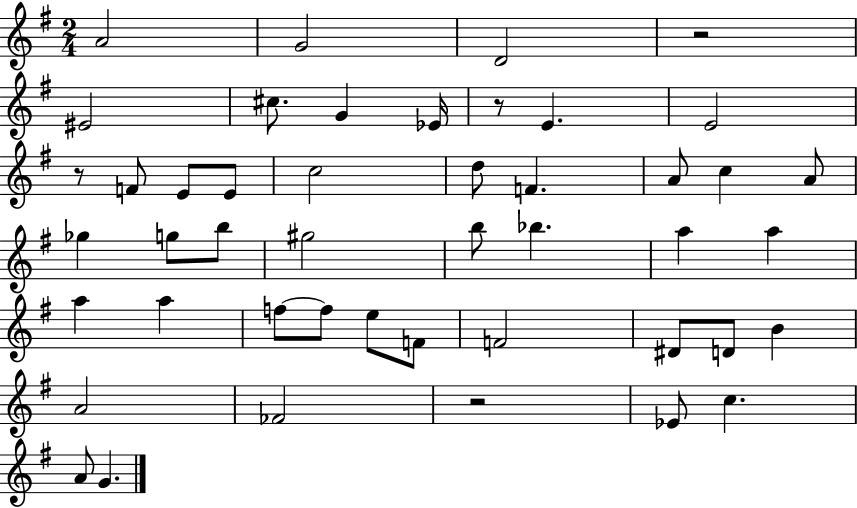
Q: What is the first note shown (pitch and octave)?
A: A4